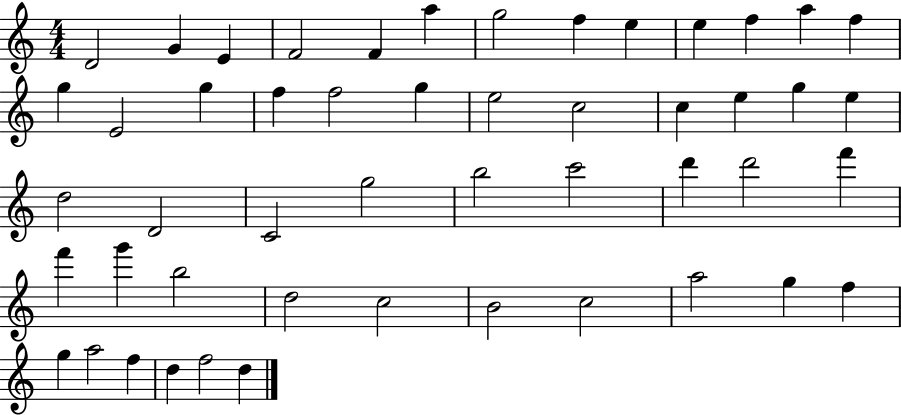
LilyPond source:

{
  \clef treble
  \numericTimeSignature
  \time 4/4
  \key c \major
  d'2 g'4 e'4 | f'2 f'4 a''4 | g''2 f''4 e''4 | e''4 f''4 a''4 f''4 | \break g''4 e'2 g''4 | f''4 f''2 g''4 | e''2 c''2 | c''4 e''4 g''4 e''4 | \break d''2 d'2 | c'2 g''2 | b''2 c'''2 | d'''4 d'''2 f'''4 | \break f'''4 g'''4 b''2 | d''2 c''2 | b'2 c''2 | a''2 g''4 f''4 | \break g''4 a''2 f''4 | d''4 f''2 d''4 | \bar "|."
}